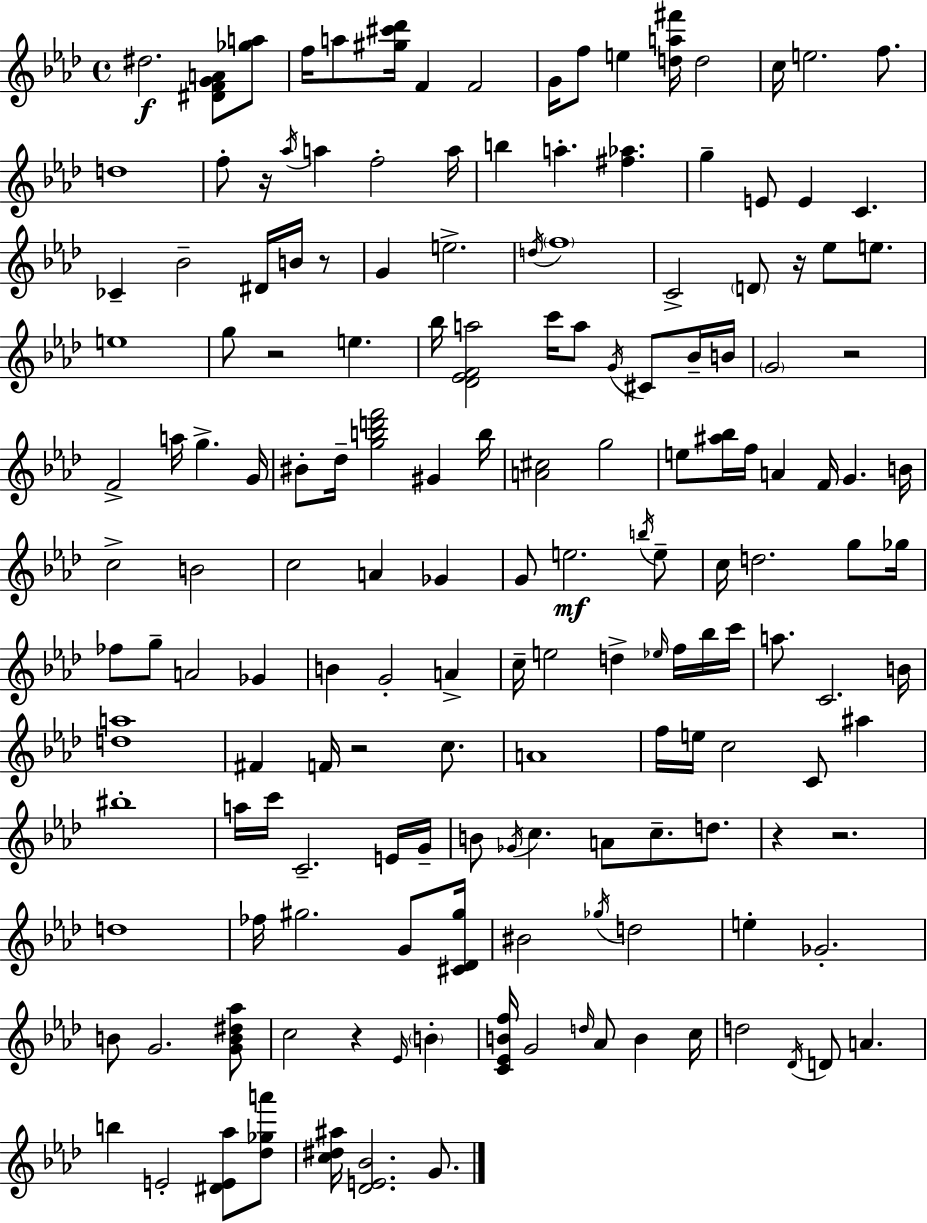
{
  \clef treble
  \time 4/4
  \defaultTimeSignature
  \key aes \major
  dis''2.\f <dis' f' g' a'>8 <ges'' a''>8 | f''16 a''8 <gis'' cis''' des'''>16 f'4 f'2 | g'16 f''8 e''4 <d'' a'' fis'''>16 d''2 | c''16 e''2. f''8. | \break d''1 | f''8-. r16 \acciaccatura { aes''16 } a''4 f''2-. a''16 | b''4 a''4.-. <fis'' aes''>4. | g''4-- e'8 e'4 c'4. | \break ces'4-- bes'2-- dis'16 b'16 r8 | g'4 e''2.-> | \acciaccatura { d''16 } \parenthesize f''1 | c'2-> \parenthesize d'8 r16 ees''8 e''8. | \break e''1 | g''8 r2 e''4. | bes''16 <des' ees' f' a''>2 c'''16 a''8 \acciaccatura { g'16 } cis'8 bes'16-- b'16 | \parenthesize g'2 r2 | \break f'2-> a''16 g''4.-> g'16 | bis'8-. des''16-- <g'' b'' d''' f'''>2 gis'4 b''16 | <a' cis''>2 g''2 | e''8 <ais'' bes''>16 f''16 a'4 f'16 g'4. b'16 | \break c''2-> b'2 | c''2 a'4 ges'4 | g'8 e''2.\mf \acciaccatura { b''16 } e''8-- | c''16 d''2. g''8 ges''16 | \break fes''8 g''8-- a'2 ges'4 | b'4 g'2-. a'4-> | c''16-- e''2 d''4-> \grace { ees''16 } f''16 bes''16 c'''16 | a''8. c'2. b'16 | \break <d'' a''>1 | fis'4 f'16 r2 c''8. | a'1 | f''16 e''16 c''2 c'8 ais''4 | \break bis''1-. | a''16 c'''16 c'2.-- e'16 g'16-- | b'8 \acciaccatura { ges'16 } c''4. a'8 c''8.-- d''8. | r4 r2. | \break d''1 | fes''16 gis''2. g'8 <cis' des' gis''>16 | bis'2 \acciaccatura { ges''16 } d''2 | e''4-. ges'2.-. | \break b'8 g'2. <g' b' dis'' aes''>8 | c''2 r4 \grace { ees'16 } \parenthesize b'4-. | <c' ees' b' f''>16 g'2 \grace { d''16 } aes'8 b'4 c''16 | d''2 \acciaccatura { des'16 } d'8 a'4. | \break b''4 e'2-. <dis' e' aes''>8 <des'' ges'' a'''>8 | <c'' dis'' ais''>16 <des' e' bes'>2. g'8. | \bar "|."
}